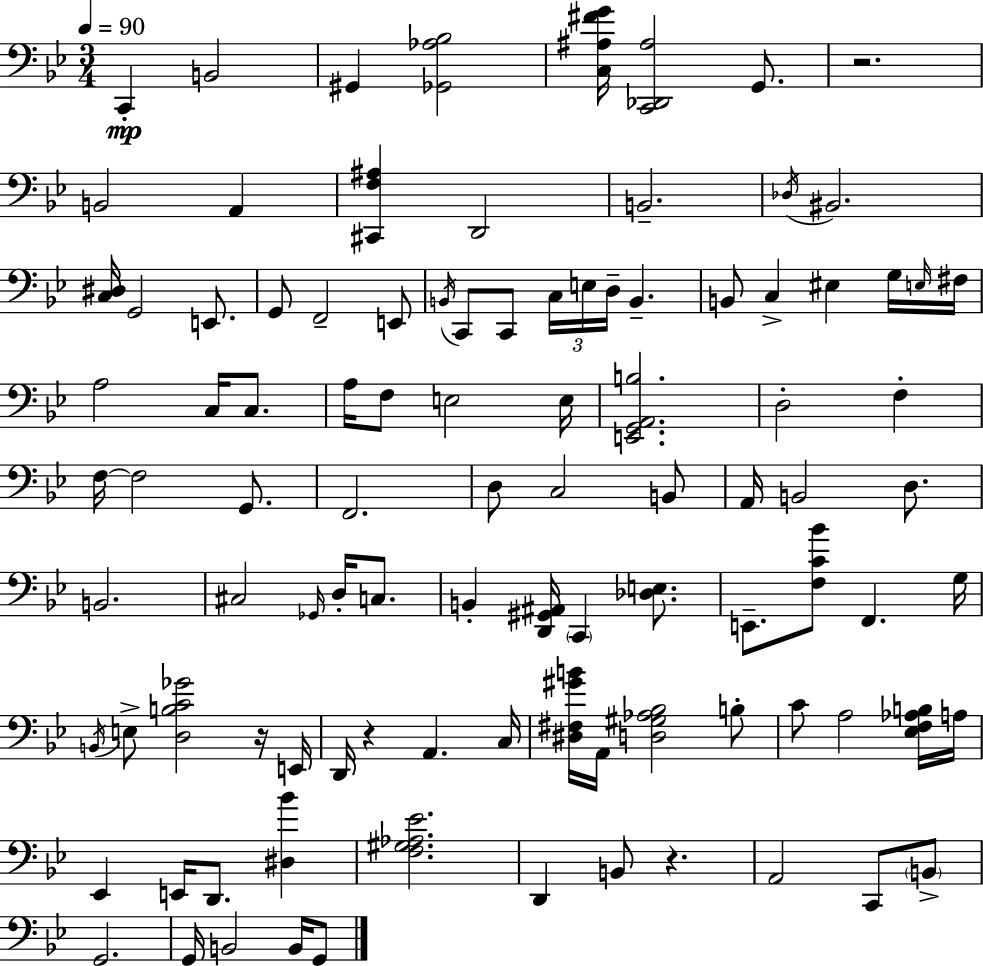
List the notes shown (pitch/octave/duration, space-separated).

C2/q B2/h G#2/q [Gb2,Ab3,Bb3]/h [C3,A#3,F#4,G4]/s [C2,Db2,A#3]/h G2/e. R/h. B2/h A2/q [C#2,F3,A#3]/q D2/h B2/h. {Db3/s} B#2/h. [C3,D#3]/s G2/h E2/e. G2/e F2/h E2/e {B2/s} C2/e C2/e 3(C3/s E3/s D3/s) B2/q. B2/e C3/q E#3/q G3/s {E3/s} F#3/s A3/h C3/s C3/e. A3/s F3/e E3/h E3/s [E2,G2,A2,B3]/h. D3/h F3/q F3/s F3/h G2/e. F2/h. D3/e C3/h B2/e A2/s B2/h D3/e. B2/h. C#3/h {Gb2/s} D3/s C3/e. B2/q [D2,G#2,A#2]/s C2/q [Db3,E3]/e. E2/e. [F3,C4,Bb4]/e F2/q. G3/s {B2/s} E3/e [D3,B3,C4,Gb4]/h R/s E2/s D2/s R/q A2/q. C3/s [D#3,F#3,G#4,B4]/s A2/s [D3,G#3,Ab3,Bb3]/h B3/e C4/e A3/h [Eb3,F3,Ab3,B3]/s A3/s Eb2/q E2/s D2/e. [D#3,Bb4]/q [F3,G#3,Ab3,Eb4]/h. D2/q B2/e R/q. A2/h C2/e B2/e G2/h. G2/s B2/h B2/s G2/e